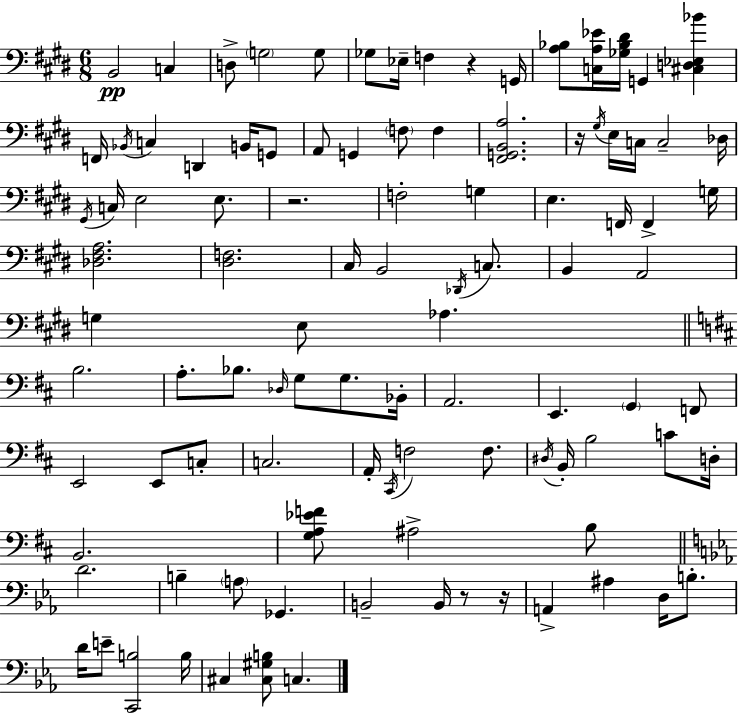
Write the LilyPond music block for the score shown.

{
  \clef bass
  \numericTimeSignature
  \time 6/8
  \key e \major
  b,2\pp c4 | d8-> \parenthesize g2 g8 | ges8 ees16-- f4 r4 g,16 | <a bes>8 <c a ees'>16 <ges bes dis'>16 g,4 <cis d ees bes'>4 | \break f,16 \acciaccatura { bes,16 } c4 d,4 b,16 g,8 | a,8 g,4 \parenthesize f8 f4 | <fis, g, b, a>2. | r16 \acciaccatura { gis16 } e16 c16 c2-- des16 | \break \acciaccatura { gis,16 } c16 e2 e8. | r2. | f2-. g4 | e4. f,16 f,4-> g16 | \break <des fis a>2. | <dis f>2. | cis16 b,2 \acciaccatura { des,16 } c8. | b,4 a,2 | \break g4 e8 aes4. | \bar "||" \break \key b \minor b2. | a8.-. bes8. \grace { des16 } g8 g8. bes,16-. | a,2. | e,4. \parenthesize g,4 f,8 | \break e,2 e,8 c8-. | c2. | a,16-. \acciaccatura { cis,16 } f2 f8. | \acciaccatura { dis16 } b,16-. b2 c'8 d16-. | \break b,2. | <g a ees' f'>8 ais2-> b8 | \bar "||" \break \key ees \major d'2. | b4-- \parenthesize a8 ges,4. | b,2-- b,16 r8 r16 | a,4-> ais4 d16 b8.-. | \break d'16 e'8-- <c, b>2 b16 | cis4 <cis gis b>8 c4. | \bar "|."
}